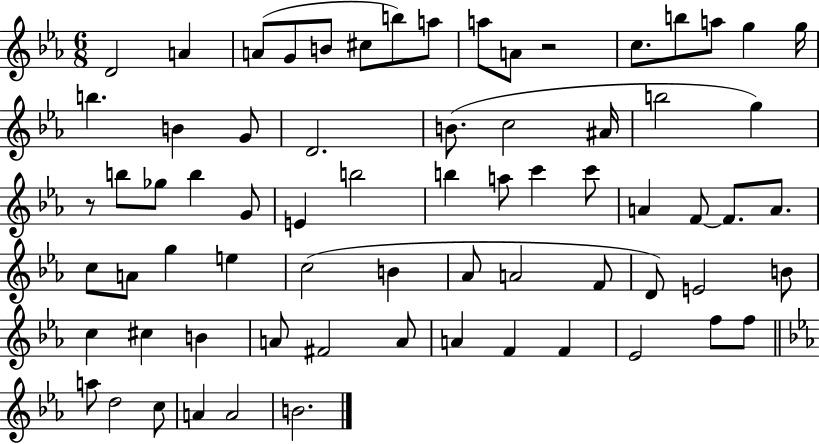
{
  \clef treble
  \numericTimeSignature
  \time 6/8
  \key ees \major
  d'2 a'4 | a'8( g'8 b'8 cis''8 b''8) a''8 | a''8 a'8 r2 | c''8. b''8 a''8 g''4 g''16 | \break b''4. b'4 g'8 | d'2. | b'8.( c''2 ais'16 | b''2 g''4) | \break r8 b''8 ges''8 b''4 g'8 | e'4 b''2 | b''4 a''8 c'''4 c'''8 | a'4 f'8~ f'8. a'8. | \break c''8 a'8 g''4 e''4 | c''2( b'4 | aes'8 a'2 f'8 | d'8) e'2 b'8 | \break c''4 cis''4 b'4 | a'8 fis'2 a'8 | a'4 f'4 f'4 | ees'2 f''8 f''8 | \break \bar "||" \break \key c \minor a''8 d''2 c''8 | a'4 a'2 | b'2. | \bar "|."
}